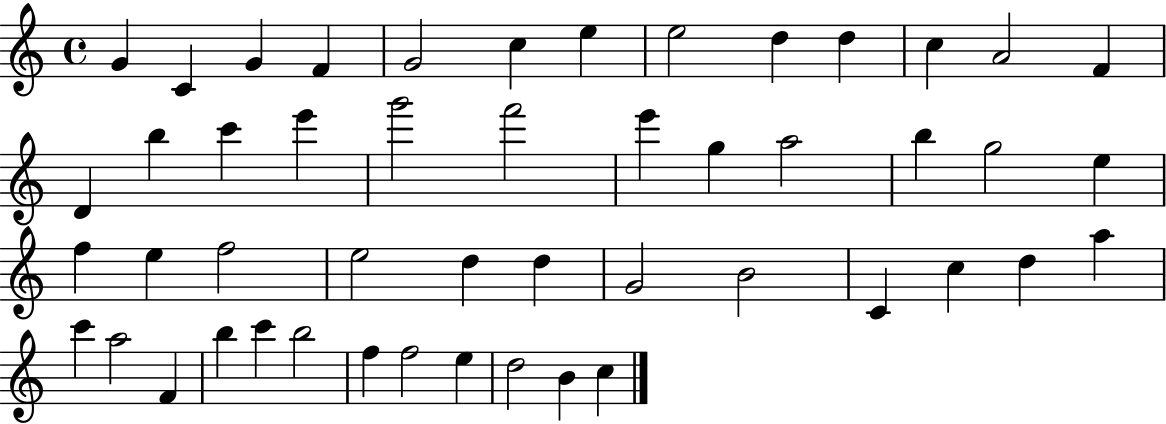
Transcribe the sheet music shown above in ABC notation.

X:1
T:
M:C
L:1/8
K:C
G2 C2 G2 F2 | G4 c2 e2 | e4 d2 d2 | c2 A4 F2 |
D2 b2 c'2 e'2 | g'4 f'4 | e'2 g2 a4 | b2 g4 e2 |
f2 e2 f4 | e4 d2 d2 | G4 B4 | C2 c2 d2 a2 |
c'2 a4 F2 | b2 c'2 b4 | f2 f4 e2 | d4 B2 c2 |]